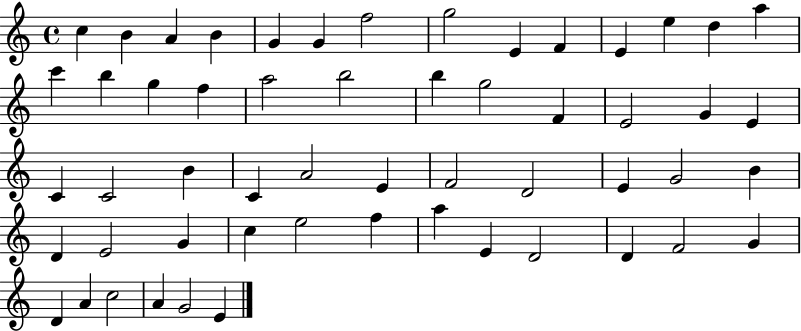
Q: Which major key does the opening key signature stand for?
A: C major